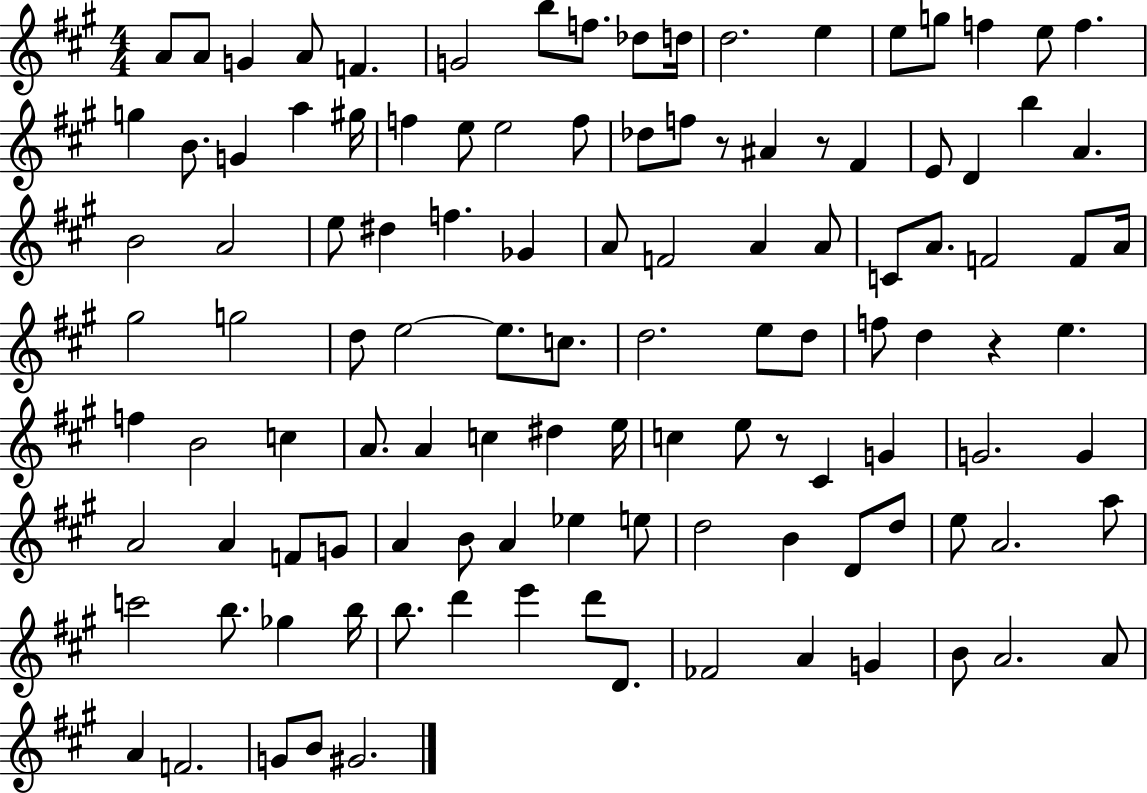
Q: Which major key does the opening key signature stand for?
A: A major